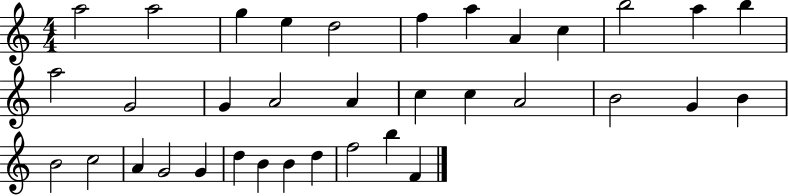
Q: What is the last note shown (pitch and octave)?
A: F4